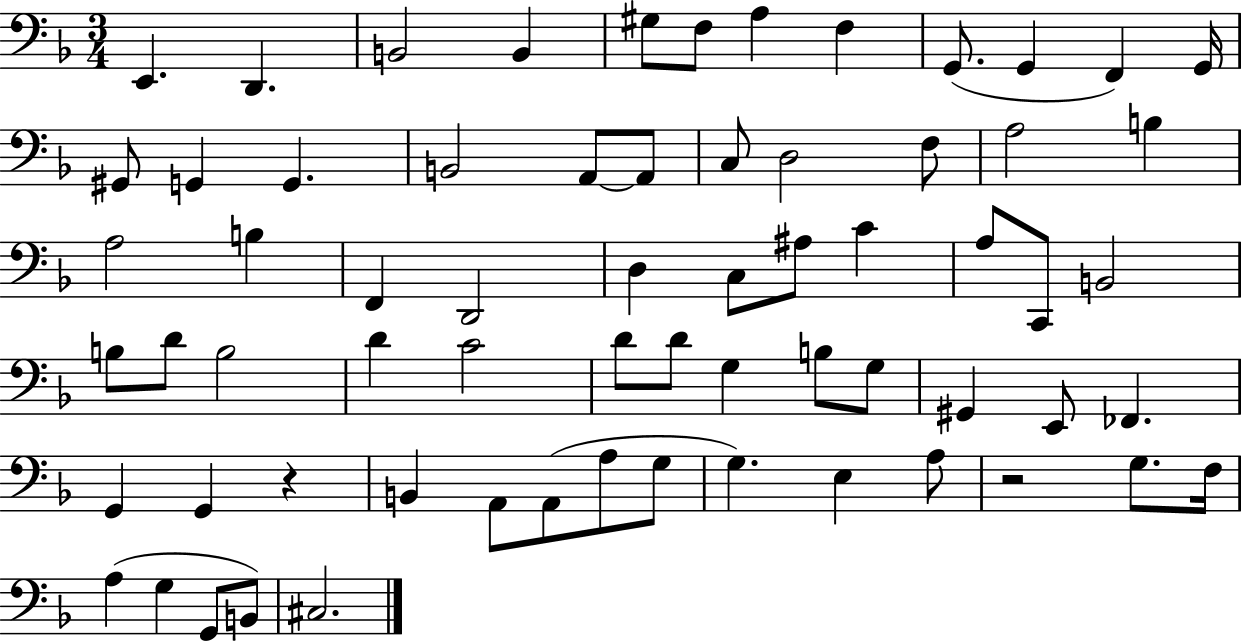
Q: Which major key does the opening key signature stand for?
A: F major